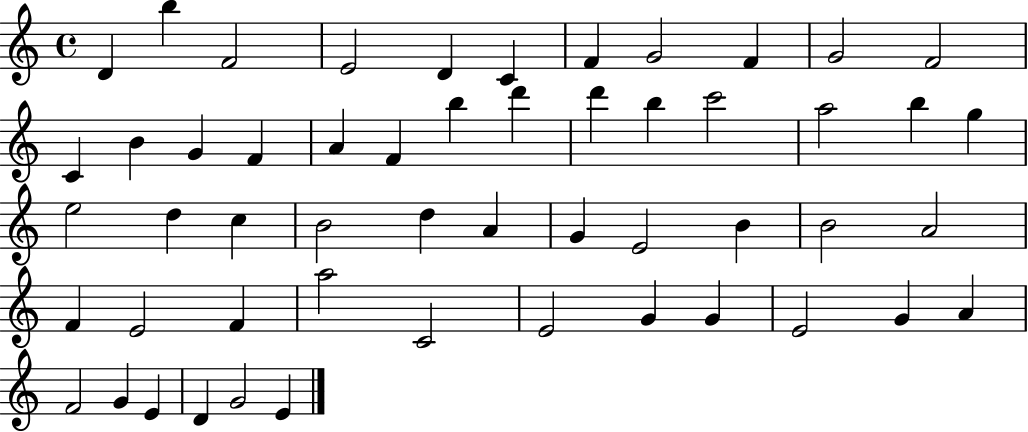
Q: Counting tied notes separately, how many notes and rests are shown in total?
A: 53